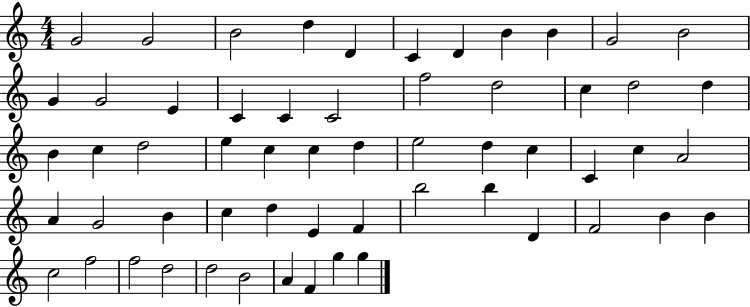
X:1
T:
M:4/4
L:1/8
K:C
G4 G4 | B4 d2 D2 | C2 D2 B2 B2 | G4 B4 |
G2 G4 E2 | C2 C2 C4 | f4 d4 | c2 d4 d2 |
B2 c2 d4 | e2 c2 c2 d2 | e4 d2 c2 | C2 c2 A4 |
A2 G4 B2 | c2 d2 E2 F2 | b4 b2 D2 | F4 B2 B2 |
c4 f4 | f4 d4 | d4 B4 | A2 F2 g2 g2 |]